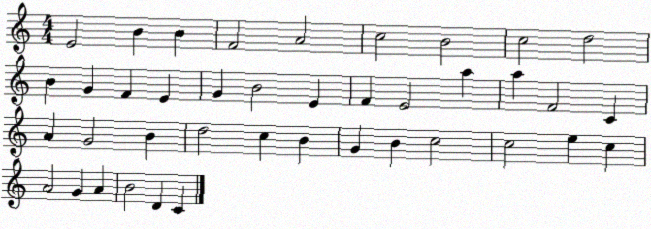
X:1
T:
M:4/4
L:1/8
K:C
E4 B2 B2 | F4 A4 | c4 B4 | c4 d4 |
B2 G2 F2 E2 | G2 B4 E2 | F2 E4 a2 | a2 F4 C2 |
A2 G4 B2 | d4 c2 B2 | G2 B2 c4 | c4 e2 c2 |
A4 G2 A2 | B4 D2 C2 |]